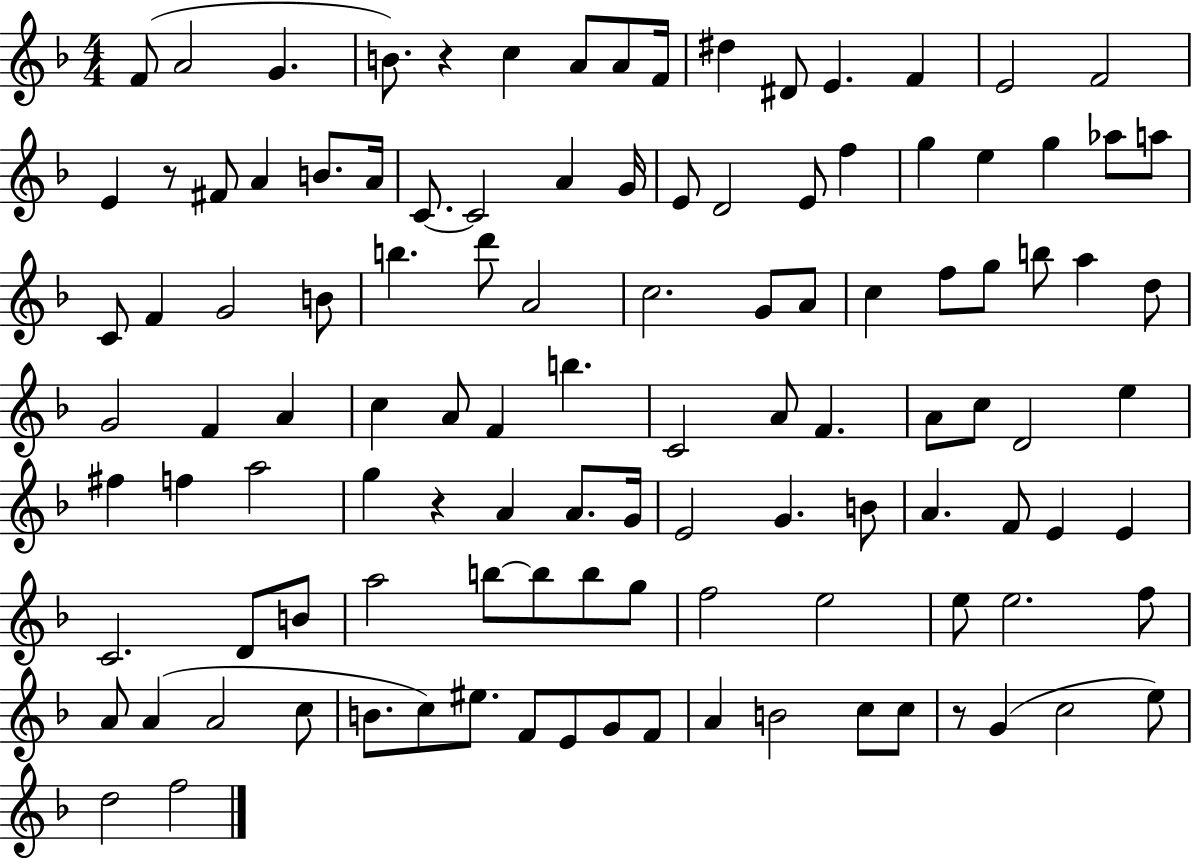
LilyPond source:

{
  \clef treble
  \numericTimeSignature
  \time 4/4
  \key f \major
  f'8( a'2 g'4. | b'8.) r4 c''4 a'8 a'8 f'16 | dis''4 dis'8 e'4. f'4 | e'2 f'2 | \break e'4 r8 fis'8 a'4 b'8. a'16 | c'8.~ c'2 a'4 g'16 | e'8 d'2 e'8 f''4 | g''4 e''4 g''4 aes''8 a''8 | \break c'8 f'4 g'2 b'8 | b''4. d'''8 a'2 | c''2. g'8 a'8 | c''4 f''8 g''8 b''8 a''4 d''8 | \break g'2 f'4 a'4 | c''4 a'8 f'4 b''4. | c'2 a'8 f'4. | a'8 c''8 d'2 e''4 | \break fis''4 f''4 a''2 | g''4 r4 a'4 a'8. g'16 | e'2 g'4. b'8 | a'4. f'8 e'4 e'4 | \break c'2. d'8 b'8 | a''2 b''8~ b''8 b''8 g''8 | f''2 e''2 | e''8 e''2. f''8 | \break a'8 a'4( a'2 c''8 | b'8. c''8) eis''8. f'8 e'8 g'8 f'8 | a'4 b'2 c''8 c''8 | r8 g'4( c''2 e''8) | \break d''2 f''2 | \bar "|."
}